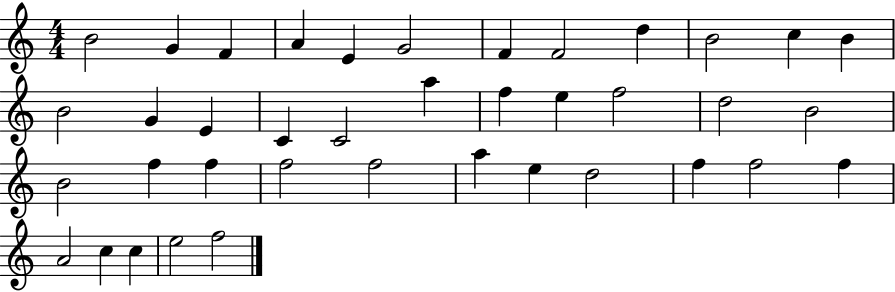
B4/h G4/q F4/q A4/q E4/q G4/h F4/q F4/h D5/q B4/h C5/q B4/q B4/h G4/q E4/q C4/q C4/h A5/q F5/q E5/q F5/h D5/h B4/h B4/h F5/q F5/q F5/h F5/h A5/q E5/q D5/h F5/q F5/h F5/q A4/h C5/q C5/q E5/h F5/h